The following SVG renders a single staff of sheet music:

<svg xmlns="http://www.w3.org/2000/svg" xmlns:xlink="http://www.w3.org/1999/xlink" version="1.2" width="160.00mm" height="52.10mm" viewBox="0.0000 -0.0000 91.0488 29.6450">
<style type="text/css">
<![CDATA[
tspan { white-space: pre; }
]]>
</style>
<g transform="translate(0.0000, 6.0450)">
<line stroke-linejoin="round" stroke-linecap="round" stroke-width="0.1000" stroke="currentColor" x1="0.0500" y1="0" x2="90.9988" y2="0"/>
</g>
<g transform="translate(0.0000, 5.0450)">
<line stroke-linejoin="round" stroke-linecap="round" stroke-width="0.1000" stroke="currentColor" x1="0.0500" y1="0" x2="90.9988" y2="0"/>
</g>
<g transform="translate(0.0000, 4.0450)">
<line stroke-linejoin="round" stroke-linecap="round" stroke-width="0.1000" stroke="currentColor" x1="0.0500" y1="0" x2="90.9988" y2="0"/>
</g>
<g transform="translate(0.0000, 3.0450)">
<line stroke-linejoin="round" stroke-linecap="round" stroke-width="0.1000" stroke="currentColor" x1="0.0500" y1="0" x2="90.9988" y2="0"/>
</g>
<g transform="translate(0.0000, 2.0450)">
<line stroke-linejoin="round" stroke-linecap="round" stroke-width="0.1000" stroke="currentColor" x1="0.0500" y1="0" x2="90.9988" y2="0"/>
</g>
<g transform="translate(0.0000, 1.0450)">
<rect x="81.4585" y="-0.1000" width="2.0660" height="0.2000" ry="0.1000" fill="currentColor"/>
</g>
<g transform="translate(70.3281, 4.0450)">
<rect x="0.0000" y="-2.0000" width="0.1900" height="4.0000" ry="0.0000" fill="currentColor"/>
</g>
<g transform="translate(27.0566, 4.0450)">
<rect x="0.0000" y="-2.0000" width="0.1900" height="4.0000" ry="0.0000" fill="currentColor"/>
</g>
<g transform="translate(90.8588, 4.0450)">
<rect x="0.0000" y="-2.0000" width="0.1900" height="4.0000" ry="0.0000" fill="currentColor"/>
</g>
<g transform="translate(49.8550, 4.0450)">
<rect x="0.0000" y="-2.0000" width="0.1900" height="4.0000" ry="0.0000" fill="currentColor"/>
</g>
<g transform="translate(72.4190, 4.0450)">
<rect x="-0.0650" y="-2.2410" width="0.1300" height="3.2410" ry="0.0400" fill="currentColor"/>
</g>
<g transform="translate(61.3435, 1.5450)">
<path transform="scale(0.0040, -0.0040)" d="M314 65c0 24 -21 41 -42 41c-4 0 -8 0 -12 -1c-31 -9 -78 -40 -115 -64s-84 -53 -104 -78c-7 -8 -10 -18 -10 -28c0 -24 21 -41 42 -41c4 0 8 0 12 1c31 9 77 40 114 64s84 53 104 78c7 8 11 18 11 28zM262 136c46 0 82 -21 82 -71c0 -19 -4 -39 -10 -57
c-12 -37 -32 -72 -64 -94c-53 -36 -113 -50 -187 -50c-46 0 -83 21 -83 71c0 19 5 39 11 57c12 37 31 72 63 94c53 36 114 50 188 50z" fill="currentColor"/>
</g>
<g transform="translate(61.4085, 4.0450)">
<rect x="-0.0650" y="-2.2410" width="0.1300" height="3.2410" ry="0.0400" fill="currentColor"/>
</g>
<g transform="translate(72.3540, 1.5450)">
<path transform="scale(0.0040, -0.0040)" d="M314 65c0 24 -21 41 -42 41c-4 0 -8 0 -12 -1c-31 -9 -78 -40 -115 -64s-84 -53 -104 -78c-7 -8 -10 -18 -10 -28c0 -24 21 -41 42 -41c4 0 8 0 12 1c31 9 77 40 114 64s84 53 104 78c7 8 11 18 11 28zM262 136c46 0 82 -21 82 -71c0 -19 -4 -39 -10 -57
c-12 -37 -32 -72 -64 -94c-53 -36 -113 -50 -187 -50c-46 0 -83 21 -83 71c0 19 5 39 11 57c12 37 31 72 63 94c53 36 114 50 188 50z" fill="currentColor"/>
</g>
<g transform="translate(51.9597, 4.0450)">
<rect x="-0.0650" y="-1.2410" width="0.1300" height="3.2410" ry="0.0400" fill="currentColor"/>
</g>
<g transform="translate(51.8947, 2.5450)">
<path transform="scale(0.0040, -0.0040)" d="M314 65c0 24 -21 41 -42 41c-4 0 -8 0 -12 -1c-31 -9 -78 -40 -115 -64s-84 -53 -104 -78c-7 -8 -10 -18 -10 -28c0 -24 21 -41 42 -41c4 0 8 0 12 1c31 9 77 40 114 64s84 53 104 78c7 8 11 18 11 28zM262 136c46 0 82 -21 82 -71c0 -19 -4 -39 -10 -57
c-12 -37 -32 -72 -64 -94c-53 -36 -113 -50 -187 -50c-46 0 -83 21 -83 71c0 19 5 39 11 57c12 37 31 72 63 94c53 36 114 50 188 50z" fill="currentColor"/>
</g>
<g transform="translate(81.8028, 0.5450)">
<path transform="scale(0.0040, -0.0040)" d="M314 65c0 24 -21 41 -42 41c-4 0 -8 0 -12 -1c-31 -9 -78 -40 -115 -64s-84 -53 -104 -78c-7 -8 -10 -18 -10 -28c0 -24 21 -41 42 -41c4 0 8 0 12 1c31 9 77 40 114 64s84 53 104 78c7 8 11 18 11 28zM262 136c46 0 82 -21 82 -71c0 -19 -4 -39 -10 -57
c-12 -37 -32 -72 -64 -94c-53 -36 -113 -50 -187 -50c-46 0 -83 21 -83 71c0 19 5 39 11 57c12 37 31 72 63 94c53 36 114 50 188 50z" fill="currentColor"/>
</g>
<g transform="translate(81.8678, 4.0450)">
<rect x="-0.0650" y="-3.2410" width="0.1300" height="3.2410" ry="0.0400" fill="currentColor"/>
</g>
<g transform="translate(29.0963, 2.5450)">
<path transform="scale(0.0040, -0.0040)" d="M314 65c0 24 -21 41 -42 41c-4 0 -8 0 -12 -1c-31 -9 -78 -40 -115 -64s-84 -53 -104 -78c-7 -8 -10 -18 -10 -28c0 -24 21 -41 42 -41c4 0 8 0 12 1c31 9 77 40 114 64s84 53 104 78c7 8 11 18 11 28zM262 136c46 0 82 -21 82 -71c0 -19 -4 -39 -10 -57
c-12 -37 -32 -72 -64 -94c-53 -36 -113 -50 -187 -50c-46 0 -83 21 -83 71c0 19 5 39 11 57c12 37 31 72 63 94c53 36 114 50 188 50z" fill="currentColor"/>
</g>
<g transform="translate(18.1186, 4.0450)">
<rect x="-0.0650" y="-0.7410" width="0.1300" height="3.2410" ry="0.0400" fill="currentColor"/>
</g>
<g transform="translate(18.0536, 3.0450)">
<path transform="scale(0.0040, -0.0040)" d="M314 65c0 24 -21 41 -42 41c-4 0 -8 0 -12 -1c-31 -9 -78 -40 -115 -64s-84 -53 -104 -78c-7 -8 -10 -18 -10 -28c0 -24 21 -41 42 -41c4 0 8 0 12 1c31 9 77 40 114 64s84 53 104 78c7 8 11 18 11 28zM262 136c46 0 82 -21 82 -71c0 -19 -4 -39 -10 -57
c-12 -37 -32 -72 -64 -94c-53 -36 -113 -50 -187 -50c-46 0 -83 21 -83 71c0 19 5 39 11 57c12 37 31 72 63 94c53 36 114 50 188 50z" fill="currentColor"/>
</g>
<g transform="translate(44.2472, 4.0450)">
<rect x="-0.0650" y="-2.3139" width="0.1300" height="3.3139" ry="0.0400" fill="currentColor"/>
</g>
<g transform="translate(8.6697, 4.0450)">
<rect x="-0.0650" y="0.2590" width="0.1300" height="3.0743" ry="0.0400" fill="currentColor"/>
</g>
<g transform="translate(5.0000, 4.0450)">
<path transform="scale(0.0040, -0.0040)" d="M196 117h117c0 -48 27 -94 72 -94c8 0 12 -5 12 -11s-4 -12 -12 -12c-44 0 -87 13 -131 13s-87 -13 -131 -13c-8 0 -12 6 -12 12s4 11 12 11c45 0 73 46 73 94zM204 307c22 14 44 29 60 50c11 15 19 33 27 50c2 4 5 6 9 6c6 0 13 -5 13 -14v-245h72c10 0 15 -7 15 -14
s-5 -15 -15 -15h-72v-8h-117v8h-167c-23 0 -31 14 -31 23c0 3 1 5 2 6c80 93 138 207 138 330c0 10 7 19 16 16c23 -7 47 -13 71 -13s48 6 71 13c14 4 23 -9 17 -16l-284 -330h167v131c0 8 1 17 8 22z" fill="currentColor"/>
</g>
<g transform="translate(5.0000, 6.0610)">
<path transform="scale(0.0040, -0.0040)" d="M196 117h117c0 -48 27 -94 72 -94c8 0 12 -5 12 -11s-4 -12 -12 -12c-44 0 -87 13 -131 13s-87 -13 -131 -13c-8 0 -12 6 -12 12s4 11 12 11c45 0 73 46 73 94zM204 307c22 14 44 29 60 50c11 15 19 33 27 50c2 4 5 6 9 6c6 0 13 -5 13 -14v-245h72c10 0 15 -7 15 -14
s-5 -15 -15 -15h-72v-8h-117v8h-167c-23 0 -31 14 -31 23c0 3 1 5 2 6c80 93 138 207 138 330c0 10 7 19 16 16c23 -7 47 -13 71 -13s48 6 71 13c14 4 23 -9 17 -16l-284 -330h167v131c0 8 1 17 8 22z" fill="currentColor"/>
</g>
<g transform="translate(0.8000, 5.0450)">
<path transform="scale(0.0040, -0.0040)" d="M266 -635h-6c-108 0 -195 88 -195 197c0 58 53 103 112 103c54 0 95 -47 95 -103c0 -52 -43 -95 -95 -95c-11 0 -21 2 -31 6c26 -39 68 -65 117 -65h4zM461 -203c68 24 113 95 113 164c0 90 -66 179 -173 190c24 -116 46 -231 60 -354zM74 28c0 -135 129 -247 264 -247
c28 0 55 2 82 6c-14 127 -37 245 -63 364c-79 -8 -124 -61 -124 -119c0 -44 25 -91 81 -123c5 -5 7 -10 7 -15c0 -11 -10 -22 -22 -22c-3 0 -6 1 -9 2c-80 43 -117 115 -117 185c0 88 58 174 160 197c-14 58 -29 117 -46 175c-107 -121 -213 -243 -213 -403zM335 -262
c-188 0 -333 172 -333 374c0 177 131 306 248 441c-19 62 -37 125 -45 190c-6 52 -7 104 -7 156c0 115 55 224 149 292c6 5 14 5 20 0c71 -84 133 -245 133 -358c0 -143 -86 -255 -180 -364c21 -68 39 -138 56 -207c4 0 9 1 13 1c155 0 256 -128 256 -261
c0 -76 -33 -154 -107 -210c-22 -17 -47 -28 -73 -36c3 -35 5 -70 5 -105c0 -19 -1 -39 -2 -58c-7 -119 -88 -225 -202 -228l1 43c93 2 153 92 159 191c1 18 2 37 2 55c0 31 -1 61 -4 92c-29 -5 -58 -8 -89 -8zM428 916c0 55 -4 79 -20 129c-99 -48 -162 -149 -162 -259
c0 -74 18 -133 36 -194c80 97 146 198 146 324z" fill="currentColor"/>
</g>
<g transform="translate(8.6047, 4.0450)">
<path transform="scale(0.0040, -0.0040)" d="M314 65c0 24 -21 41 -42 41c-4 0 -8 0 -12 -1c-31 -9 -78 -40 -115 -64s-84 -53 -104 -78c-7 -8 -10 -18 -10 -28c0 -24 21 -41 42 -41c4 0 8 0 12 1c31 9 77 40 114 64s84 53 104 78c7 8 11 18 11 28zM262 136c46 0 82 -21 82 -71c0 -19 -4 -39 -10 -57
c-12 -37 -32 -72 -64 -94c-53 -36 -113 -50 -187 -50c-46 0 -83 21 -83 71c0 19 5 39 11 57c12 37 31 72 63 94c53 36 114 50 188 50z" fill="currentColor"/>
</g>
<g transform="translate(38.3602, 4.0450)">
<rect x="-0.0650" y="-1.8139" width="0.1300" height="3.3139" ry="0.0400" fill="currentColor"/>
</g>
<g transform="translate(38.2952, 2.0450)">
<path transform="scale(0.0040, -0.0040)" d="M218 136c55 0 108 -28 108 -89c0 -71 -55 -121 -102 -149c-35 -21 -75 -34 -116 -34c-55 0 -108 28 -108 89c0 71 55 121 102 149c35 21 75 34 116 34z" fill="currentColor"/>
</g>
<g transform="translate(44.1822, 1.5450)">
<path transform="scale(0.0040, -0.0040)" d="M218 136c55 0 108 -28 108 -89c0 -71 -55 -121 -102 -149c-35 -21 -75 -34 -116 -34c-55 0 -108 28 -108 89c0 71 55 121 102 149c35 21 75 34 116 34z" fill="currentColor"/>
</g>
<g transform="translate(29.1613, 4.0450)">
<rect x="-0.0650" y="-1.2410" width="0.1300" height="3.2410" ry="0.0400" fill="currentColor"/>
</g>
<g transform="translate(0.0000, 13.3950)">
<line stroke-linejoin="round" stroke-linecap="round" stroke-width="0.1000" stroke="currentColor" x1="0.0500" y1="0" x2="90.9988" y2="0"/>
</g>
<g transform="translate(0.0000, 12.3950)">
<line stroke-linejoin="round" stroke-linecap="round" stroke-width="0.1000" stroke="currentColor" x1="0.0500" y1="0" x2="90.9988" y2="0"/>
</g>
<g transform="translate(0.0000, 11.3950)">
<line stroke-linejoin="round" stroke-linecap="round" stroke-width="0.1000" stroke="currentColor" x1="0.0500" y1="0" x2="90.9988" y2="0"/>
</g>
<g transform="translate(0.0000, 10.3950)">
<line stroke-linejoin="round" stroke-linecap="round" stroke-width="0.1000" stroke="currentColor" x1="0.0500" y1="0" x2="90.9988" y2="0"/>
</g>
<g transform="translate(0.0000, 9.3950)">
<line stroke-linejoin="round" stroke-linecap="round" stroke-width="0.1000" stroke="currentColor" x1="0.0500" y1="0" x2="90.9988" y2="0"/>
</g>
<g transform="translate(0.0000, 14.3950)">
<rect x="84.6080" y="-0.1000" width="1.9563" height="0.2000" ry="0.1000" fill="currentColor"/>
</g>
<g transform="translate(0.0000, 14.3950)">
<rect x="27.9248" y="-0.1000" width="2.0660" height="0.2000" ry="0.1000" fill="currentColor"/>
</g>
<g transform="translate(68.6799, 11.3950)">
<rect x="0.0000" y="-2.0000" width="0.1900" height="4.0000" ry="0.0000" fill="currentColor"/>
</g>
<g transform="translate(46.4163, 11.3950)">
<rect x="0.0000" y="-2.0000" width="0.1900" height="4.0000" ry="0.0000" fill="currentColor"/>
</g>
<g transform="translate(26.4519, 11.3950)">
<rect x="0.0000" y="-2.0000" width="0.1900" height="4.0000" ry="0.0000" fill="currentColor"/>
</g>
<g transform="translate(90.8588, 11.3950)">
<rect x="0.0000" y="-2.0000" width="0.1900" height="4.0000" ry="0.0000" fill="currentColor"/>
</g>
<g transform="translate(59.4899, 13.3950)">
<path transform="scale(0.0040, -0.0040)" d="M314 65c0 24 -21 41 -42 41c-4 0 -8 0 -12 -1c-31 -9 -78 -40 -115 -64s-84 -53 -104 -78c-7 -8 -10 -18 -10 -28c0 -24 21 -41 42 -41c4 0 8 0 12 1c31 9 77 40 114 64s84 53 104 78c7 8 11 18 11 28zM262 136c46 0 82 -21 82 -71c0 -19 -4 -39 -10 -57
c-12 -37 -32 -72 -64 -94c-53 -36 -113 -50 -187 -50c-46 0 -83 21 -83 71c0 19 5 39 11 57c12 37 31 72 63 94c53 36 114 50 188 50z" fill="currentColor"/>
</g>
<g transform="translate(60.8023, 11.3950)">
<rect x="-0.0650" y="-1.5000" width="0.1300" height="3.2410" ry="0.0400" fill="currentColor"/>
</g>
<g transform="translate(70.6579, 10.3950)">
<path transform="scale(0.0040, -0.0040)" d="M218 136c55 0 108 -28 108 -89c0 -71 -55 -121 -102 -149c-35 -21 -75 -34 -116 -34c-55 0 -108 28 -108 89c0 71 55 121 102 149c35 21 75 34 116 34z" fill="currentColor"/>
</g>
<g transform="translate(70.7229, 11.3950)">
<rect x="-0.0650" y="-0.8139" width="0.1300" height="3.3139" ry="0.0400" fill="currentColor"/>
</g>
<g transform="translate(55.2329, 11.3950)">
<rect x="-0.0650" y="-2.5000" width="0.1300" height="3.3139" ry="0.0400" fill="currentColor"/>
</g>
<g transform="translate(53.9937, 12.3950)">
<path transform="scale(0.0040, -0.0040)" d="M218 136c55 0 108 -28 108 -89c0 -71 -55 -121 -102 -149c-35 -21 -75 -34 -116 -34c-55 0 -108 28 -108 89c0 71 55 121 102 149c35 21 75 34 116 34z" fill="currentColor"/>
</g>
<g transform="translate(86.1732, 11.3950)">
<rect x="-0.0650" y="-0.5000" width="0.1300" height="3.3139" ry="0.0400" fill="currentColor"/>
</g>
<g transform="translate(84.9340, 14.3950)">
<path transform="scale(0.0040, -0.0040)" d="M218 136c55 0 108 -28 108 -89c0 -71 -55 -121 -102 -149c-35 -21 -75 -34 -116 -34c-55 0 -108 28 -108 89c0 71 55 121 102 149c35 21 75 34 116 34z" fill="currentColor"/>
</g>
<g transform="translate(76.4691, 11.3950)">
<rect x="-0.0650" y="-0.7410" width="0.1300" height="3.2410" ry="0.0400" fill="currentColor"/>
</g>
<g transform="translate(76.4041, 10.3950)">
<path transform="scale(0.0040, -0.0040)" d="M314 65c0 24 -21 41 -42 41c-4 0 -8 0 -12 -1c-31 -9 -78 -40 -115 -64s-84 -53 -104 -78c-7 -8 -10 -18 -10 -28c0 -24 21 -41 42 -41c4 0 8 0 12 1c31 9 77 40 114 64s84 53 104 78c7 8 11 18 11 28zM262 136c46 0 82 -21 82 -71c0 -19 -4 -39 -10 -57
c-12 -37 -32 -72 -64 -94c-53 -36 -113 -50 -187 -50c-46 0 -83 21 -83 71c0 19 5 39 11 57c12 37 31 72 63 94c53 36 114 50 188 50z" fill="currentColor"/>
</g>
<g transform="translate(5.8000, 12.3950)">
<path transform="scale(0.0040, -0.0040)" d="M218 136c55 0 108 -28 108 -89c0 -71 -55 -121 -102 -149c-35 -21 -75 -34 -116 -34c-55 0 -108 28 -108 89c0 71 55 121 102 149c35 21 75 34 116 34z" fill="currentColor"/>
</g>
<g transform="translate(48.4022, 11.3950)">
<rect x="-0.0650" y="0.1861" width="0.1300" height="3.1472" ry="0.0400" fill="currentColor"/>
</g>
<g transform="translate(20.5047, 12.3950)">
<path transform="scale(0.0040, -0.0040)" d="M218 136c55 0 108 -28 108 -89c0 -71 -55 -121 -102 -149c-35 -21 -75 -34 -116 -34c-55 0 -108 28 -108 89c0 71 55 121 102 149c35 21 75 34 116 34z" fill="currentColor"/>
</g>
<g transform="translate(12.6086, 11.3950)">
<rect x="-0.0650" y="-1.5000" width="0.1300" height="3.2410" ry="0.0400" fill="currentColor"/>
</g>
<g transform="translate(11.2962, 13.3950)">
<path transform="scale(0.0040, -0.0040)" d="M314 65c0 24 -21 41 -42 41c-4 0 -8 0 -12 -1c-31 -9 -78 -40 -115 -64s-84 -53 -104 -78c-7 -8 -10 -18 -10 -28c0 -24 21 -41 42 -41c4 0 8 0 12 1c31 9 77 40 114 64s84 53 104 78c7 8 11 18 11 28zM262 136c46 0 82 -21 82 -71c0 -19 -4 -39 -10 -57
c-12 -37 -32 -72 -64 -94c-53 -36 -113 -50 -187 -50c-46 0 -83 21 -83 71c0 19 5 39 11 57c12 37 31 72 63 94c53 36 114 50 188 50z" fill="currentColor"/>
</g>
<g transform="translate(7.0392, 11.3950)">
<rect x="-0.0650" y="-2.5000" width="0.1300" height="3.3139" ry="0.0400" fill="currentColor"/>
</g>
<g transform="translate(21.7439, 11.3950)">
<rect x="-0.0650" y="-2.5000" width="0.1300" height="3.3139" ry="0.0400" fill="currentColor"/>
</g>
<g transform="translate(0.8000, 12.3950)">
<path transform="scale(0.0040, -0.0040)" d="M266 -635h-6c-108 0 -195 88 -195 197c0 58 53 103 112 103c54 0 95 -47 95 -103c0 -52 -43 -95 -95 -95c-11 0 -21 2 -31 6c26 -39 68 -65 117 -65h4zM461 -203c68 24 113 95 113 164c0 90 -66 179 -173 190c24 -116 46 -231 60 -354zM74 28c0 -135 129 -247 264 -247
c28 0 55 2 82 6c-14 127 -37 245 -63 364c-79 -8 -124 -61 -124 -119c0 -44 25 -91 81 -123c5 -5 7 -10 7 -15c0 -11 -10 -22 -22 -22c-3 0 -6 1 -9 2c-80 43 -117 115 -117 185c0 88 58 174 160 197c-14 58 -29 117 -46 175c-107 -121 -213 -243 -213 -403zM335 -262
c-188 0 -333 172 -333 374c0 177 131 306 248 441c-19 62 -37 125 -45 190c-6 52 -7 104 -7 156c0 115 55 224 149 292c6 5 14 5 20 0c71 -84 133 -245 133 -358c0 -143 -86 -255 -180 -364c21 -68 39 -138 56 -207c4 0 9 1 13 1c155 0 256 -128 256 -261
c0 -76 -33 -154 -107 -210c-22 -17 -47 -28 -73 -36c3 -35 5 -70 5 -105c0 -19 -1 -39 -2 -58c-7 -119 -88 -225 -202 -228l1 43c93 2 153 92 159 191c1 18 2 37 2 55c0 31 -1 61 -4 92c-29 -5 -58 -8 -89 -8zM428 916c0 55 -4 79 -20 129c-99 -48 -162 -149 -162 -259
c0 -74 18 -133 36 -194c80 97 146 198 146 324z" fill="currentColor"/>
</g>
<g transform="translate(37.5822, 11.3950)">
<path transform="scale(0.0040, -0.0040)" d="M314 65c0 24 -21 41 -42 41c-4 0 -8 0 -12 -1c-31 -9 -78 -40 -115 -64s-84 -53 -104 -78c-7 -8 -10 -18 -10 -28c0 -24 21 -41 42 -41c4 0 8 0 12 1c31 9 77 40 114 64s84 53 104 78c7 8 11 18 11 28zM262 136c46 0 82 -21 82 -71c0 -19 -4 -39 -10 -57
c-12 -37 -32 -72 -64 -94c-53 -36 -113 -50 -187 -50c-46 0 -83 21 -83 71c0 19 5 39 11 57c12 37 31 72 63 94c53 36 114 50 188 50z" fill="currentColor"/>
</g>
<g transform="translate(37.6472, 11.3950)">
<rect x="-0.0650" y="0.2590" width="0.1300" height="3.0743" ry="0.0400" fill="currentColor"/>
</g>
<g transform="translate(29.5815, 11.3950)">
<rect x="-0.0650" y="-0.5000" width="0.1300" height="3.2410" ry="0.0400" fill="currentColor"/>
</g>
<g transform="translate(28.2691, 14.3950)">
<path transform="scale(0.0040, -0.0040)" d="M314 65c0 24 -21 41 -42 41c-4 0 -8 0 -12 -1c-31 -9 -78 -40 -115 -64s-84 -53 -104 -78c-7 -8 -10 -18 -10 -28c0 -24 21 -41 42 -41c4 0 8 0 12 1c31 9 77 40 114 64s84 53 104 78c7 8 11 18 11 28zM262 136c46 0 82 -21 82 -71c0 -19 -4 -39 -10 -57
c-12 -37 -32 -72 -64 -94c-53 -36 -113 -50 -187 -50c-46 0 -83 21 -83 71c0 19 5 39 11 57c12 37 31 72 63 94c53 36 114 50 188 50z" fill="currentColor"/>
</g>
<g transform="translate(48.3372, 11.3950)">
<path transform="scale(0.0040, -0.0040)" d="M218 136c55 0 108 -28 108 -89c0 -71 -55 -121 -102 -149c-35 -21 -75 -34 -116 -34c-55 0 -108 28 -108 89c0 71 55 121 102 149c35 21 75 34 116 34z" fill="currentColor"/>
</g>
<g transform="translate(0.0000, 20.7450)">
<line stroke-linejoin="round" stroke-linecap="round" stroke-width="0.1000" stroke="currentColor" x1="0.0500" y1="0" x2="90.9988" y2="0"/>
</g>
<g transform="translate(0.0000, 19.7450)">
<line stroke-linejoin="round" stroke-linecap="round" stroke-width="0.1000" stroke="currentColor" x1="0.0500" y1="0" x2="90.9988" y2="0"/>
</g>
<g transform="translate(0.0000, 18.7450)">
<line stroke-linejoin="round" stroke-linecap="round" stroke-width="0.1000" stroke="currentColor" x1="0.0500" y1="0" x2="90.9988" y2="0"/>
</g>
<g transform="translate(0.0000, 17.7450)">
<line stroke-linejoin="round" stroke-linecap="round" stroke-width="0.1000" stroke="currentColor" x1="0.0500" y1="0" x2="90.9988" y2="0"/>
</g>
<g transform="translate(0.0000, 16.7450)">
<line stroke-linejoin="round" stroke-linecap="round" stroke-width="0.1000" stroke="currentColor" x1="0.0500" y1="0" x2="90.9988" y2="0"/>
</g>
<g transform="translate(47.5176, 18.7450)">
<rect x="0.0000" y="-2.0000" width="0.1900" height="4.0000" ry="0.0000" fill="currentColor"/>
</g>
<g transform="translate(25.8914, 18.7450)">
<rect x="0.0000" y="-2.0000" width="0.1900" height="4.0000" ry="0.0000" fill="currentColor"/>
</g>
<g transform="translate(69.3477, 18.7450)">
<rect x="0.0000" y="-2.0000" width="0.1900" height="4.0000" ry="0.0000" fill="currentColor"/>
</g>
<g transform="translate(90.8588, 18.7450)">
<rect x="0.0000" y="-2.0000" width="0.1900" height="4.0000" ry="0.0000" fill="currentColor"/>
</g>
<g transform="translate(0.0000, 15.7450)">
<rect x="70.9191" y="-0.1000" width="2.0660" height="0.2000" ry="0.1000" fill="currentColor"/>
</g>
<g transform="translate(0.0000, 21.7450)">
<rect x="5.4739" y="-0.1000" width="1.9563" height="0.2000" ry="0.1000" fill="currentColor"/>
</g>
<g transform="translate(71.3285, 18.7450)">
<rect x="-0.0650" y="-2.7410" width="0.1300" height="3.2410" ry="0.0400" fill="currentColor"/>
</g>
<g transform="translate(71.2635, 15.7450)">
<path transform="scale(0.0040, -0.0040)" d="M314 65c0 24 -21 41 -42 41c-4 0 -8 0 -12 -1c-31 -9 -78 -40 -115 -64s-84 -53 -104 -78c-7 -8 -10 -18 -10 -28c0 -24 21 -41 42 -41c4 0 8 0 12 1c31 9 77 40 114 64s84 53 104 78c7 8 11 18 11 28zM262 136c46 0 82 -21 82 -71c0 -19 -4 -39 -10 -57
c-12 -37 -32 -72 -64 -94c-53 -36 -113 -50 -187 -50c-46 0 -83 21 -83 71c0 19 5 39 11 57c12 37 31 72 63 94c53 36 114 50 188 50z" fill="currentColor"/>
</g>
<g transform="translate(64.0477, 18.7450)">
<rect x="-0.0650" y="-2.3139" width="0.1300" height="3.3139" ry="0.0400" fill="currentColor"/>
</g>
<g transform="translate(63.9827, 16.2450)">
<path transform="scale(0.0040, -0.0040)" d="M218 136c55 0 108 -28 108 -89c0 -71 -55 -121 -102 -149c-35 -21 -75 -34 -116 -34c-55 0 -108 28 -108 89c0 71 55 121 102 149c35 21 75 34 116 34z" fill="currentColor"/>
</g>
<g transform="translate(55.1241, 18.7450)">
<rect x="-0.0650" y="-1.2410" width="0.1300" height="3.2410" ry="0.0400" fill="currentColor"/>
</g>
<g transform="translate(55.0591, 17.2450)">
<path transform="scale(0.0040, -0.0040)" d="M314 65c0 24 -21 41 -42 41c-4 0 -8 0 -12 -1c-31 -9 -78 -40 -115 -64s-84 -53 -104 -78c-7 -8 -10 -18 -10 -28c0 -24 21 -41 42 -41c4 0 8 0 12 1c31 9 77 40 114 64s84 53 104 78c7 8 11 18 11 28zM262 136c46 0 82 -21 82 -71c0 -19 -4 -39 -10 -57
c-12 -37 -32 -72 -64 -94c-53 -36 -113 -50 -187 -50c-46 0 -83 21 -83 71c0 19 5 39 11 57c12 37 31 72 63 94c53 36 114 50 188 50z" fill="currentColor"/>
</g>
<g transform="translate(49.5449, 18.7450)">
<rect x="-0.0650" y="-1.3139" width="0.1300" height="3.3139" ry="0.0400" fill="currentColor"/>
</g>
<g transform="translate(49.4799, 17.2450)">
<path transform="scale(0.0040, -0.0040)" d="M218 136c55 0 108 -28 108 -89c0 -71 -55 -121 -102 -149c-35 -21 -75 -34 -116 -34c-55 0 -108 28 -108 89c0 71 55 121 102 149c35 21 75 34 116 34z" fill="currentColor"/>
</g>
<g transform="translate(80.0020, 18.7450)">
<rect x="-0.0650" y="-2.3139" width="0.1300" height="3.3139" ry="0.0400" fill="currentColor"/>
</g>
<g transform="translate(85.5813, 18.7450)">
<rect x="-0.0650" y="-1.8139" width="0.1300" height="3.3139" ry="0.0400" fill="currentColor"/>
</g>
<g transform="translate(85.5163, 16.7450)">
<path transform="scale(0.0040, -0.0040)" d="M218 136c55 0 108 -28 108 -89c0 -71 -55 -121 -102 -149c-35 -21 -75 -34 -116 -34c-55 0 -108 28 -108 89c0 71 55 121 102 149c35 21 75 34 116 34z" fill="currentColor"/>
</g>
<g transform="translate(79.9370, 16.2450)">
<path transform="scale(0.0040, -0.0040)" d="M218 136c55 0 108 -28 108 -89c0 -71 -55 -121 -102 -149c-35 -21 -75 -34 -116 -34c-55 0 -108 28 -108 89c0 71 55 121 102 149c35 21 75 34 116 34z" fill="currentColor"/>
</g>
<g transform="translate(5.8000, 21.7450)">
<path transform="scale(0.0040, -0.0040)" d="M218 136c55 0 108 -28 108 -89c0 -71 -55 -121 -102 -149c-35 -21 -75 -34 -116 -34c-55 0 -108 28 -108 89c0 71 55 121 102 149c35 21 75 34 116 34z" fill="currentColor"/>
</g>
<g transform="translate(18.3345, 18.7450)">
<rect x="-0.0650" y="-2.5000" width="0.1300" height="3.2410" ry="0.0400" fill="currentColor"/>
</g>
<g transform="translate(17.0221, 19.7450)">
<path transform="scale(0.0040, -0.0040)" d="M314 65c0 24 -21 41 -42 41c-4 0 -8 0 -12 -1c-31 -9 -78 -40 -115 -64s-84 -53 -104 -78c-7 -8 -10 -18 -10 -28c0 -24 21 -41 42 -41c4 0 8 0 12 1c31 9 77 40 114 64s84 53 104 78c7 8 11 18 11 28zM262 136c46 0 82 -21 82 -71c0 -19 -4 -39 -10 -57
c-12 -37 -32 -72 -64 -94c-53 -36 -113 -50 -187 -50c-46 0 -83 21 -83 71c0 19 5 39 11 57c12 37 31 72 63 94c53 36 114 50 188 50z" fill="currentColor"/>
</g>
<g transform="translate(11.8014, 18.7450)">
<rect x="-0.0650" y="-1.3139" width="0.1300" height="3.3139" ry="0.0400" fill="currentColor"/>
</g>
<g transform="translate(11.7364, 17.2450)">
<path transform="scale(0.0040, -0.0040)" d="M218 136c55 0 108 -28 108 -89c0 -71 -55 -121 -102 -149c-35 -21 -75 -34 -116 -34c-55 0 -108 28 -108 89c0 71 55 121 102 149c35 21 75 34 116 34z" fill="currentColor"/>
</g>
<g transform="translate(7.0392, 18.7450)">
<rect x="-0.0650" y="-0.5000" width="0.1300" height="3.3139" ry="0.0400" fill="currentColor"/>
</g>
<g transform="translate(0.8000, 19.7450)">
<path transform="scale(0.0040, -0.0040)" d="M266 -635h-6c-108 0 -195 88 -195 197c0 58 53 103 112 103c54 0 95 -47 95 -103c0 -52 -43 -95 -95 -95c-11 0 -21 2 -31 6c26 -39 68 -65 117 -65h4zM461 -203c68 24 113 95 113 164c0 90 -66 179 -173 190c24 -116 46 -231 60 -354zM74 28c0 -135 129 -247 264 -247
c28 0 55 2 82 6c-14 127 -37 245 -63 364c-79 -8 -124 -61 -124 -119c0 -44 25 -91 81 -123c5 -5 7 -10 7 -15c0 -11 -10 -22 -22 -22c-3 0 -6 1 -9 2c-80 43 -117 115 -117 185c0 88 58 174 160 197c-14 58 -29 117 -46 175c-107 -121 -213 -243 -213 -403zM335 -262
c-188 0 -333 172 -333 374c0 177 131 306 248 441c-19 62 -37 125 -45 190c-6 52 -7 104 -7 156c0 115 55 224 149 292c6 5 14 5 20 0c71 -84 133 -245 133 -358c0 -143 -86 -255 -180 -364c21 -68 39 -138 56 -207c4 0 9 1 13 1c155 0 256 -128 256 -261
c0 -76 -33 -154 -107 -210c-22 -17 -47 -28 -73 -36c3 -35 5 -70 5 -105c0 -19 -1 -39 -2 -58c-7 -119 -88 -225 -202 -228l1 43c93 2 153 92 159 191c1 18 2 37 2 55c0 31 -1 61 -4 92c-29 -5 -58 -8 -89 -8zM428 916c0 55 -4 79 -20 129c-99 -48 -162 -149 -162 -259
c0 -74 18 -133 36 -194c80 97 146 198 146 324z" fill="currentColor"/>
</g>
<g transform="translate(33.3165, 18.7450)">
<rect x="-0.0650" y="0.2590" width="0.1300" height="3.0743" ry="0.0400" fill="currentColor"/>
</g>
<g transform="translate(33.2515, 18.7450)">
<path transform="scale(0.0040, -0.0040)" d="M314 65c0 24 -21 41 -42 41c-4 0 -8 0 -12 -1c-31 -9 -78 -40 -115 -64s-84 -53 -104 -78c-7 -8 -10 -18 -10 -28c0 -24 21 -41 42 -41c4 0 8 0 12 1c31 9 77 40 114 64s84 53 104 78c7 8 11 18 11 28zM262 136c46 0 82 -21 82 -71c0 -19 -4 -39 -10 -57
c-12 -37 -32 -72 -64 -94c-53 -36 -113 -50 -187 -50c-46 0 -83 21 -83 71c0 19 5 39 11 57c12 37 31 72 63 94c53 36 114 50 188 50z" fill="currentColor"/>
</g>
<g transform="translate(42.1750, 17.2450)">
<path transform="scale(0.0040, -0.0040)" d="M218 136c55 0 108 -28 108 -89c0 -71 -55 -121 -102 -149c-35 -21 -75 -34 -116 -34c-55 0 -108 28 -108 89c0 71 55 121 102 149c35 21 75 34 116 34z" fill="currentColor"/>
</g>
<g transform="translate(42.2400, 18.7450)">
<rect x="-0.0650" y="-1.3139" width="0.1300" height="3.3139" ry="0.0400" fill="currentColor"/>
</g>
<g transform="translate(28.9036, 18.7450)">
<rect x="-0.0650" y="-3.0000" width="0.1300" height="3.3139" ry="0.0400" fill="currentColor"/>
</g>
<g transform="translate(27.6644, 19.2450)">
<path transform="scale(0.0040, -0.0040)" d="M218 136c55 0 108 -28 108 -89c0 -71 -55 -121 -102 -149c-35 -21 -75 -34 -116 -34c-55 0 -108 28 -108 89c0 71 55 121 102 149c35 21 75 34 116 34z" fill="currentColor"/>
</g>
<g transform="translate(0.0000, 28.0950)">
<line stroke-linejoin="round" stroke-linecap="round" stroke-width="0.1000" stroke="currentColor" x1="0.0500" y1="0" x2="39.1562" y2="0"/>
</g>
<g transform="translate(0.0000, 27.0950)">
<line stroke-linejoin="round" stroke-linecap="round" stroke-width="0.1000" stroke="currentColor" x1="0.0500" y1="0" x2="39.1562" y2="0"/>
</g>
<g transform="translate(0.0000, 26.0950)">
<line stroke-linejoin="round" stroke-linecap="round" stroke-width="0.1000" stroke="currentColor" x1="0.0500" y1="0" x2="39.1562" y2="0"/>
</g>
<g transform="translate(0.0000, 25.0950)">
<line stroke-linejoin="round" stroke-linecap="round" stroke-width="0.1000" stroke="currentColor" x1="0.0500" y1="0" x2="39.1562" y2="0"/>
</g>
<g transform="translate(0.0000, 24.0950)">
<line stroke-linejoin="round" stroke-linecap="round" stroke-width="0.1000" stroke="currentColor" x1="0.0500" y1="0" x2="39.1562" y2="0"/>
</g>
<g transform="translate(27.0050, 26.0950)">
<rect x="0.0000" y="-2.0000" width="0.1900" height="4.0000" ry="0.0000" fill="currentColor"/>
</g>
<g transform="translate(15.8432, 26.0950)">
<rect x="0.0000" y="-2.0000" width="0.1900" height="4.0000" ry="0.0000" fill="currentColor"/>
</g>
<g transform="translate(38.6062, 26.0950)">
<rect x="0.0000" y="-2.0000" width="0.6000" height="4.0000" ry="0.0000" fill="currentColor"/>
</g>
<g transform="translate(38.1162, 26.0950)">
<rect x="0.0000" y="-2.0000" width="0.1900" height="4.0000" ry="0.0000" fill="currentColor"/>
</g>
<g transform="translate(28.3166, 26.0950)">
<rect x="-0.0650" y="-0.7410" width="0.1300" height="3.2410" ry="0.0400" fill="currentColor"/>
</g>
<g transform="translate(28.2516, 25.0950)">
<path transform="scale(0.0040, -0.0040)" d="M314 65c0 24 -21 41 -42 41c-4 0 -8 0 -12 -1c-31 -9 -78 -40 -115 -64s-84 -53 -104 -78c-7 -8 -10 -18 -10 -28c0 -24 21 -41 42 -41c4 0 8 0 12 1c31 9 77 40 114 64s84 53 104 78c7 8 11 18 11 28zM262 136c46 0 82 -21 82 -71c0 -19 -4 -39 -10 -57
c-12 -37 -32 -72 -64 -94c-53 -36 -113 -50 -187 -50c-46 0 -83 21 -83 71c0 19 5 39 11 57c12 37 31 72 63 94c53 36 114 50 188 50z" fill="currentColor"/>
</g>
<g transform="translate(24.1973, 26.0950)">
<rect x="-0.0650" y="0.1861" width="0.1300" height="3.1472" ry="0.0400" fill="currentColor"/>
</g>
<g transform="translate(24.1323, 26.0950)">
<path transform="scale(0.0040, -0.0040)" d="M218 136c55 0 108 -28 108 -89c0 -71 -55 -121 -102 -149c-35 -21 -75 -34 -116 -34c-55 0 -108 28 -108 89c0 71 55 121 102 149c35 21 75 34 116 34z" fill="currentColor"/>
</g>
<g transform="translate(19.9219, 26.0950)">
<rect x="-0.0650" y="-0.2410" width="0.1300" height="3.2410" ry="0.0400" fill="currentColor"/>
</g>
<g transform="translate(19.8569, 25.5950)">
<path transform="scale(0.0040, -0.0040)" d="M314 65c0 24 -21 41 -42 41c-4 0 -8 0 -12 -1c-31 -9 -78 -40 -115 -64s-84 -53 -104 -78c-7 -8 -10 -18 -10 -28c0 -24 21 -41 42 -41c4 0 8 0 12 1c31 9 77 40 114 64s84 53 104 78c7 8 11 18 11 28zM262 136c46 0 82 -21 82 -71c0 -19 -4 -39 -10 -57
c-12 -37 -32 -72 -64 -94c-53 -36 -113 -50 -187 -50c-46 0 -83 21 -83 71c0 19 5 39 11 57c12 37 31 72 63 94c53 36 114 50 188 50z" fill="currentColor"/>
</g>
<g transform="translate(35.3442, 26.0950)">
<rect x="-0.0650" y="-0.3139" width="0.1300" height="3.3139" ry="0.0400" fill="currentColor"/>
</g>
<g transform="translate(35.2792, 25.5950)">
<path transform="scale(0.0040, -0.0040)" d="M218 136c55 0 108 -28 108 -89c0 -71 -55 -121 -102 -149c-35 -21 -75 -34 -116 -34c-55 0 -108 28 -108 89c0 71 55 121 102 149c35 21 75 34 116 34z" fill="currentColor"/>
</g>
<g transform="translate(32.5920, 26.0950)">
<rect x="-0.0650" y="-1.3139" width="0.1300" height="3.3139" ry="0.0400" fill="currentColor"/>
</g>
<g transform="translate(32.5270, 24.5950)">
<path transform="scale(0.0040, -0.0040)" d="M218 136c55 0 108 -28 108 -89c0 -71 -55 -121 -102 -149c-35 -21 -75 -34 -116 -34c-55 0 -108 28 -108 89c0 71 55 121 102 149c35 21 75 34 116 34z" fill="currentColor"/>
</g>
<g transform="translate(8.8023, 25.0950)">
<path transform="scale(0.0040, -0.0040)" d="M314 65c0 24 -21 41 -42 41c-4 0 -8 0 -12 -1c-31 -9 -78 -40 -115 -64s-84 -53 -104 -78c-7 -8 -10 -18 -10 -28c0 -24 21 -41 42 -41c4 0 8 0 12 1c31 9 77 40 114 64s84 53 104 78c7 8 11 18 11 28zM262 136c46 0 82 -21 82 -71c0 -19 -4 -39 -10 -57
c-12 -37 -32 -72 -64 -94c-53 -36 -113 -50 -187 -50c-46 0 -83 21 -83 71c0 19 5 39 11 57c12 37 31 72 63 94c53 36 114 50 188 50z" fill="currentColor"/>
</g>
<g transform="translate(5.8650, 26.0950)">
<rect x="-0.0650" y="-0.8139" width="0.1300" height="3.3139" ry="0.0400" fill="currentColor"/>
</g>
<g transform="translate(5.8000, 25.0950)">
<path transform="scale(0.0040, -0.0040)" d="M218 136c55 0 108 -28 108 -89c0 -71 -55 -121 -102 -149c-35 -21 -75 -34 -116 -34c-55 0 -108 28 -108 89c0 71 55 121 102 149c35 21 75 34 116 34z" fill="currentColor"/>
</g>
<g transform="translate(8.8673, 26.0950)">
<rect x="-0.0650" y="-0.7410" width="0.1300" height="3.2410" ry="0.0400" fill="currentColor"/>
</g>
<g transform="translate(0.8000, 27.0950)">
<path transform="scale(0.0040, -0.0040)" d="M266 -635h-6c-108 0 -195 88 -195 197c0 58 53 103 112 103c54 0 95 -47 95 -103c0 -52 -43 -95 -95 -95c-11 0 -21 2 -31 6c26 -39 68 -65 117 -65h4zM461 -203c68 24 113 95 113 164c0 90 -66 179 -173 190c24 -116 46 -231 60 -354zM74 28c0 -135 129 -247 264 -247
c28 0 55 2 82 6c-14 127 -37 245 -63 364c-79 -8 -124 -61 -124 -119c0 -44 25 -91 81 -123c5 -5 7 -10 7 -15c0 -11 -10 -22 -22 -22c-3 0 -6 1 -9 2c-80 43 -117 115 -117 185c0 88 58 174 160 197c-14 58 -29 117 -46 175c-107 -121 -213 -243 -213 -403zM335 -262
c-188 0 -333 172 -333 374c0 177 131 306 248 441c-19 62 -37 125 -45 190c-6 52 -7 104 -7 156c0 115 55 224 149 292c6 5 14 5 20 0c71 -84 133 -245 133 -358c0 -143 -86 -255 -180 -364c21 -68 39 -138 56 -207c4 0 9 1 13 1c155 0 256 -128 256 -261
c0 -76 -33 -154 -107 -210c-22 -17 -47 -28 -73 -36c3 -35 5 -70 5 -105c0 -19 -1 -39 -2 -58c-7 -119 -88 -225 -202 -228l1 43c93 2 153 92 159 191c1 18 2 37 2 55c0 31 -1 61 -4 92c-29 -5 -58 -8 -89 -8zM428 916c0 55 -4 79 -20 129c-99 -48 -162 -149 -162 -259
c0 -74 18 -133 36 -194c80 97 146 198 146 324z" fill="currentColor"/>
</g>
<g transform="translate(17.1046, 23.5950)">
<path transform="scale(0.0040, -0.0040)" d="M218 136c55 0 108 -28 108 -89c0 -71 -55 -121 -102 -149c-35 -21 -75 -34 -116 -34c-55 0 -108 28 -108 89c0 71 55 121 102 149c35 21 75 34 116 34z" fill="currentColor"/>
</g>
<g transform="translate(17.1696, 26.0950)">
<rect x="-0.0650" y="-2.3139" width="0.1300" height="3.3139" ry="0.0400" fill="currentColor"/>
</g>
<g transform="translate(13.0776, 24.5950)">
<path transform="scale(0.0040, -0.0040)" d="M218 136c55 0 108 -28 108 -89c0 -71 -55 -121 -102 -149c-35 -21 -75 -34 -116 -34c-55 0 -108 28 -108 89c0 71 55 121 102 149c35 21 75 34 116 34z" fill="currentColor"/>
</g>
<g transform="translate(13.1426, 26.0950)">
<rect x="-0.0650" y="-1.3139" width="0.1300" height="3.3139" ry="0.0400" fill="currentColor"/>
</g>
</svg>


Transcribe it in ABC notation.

X:1
T:
M:4/4
L:1/8
K:C
B4 d4 | e4 f2 g2 | e4 g4 | g4 b4 |
G2 E4 G2 | C4 B4 | B2 G2 E4 | d2 d4 C2 |
C2 e2 G4 | A2 B4 e2 | e2 e4 g2 | a4 g2 f2 |
d2 d4 e2 | g2 c4 B2 | d4 e2 c2 |]